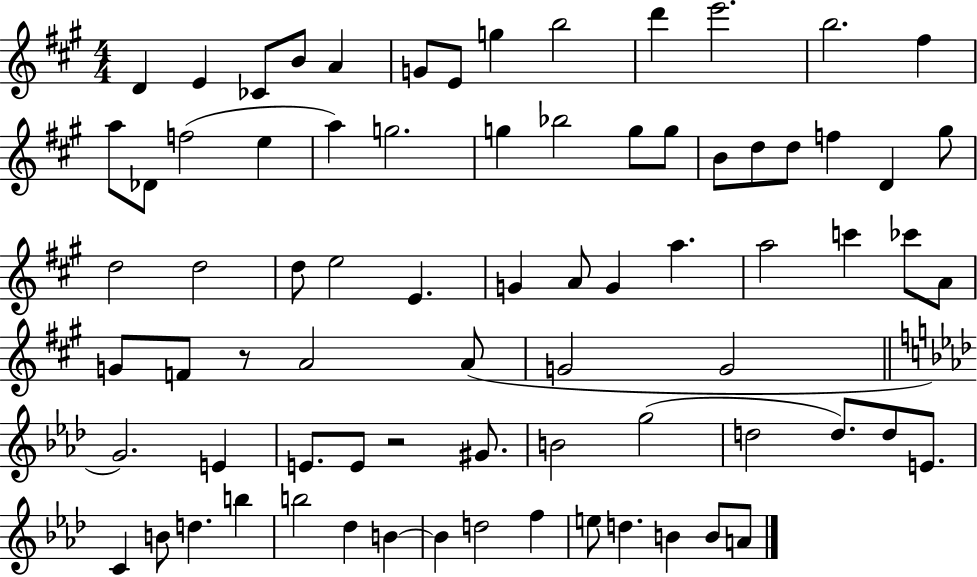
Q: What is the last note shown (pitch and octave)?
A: A4